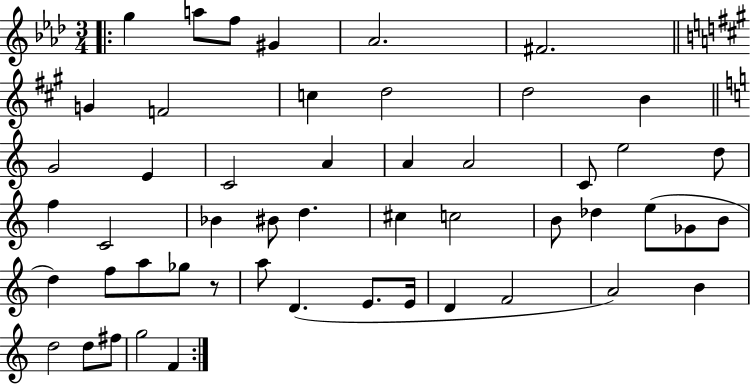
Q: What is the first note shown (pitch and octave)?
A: G5